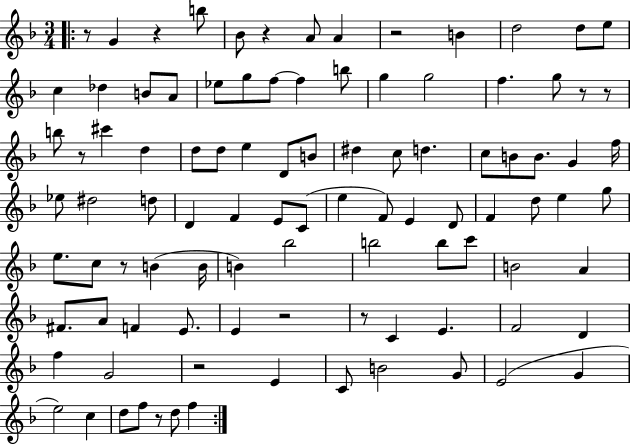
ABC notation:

X:1
T:
M:3/4
L:1/8
K:F
|: z G2 z2 =b | B z2 A A2 | z4 =B2 | d4 d e |
c2 _d2 =B A | _e g f- f2 =b | g2 g4 | f3 g z z |
=b z ^c'2 d2 | d d e2 D =B | ^d2 c =d3 | c =B =B3/2 G2 f/2 |
_e ^d4 =d | D2 F2 E (C | e2 F) E2 D | F2 d e2 g |
e3/2 c z (=B2 =B/2 | =B2) _b4 | =b4 =b c' | =B4 A2 |
^F3/2 A =F2 E3/2 | E2 z4 | z C2 E3 | F4 D2 |
f2 G4 | z4 E2 | C =B4 G | (E4 G2 |
e4) c2 | d f z d f2 :|